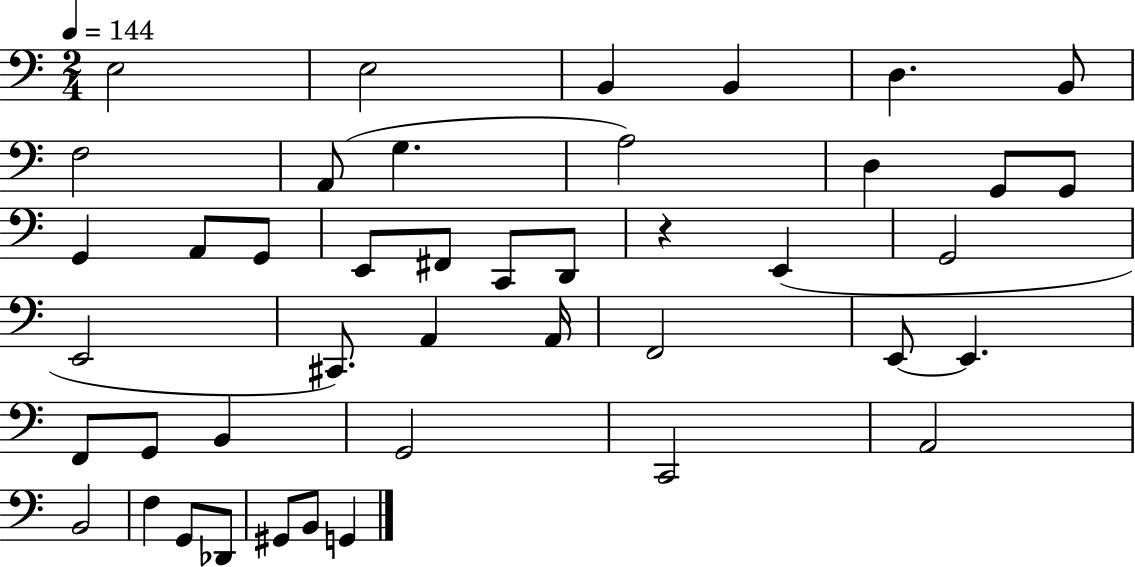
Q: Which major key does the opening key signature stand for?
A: C major